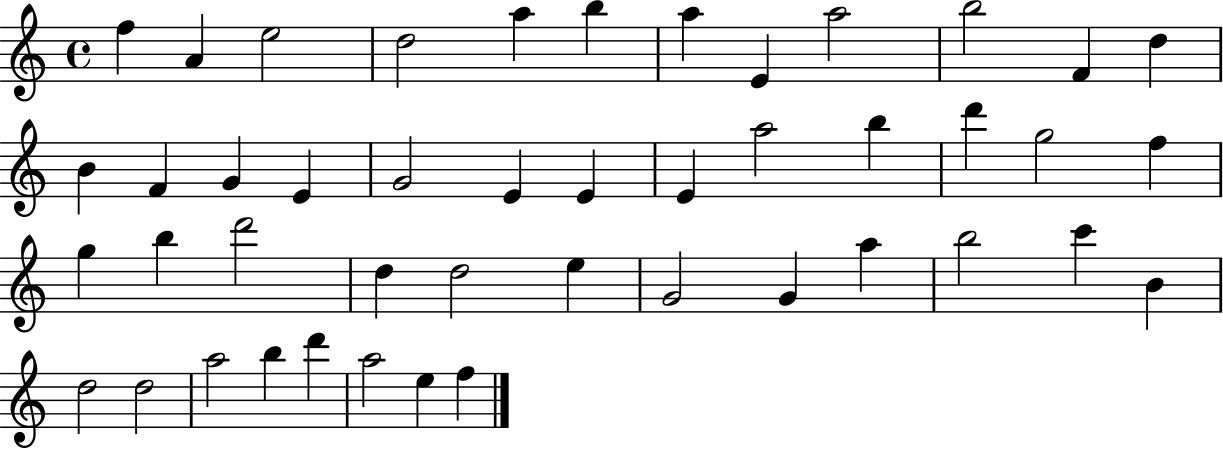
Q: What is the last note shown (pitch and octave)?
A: F5